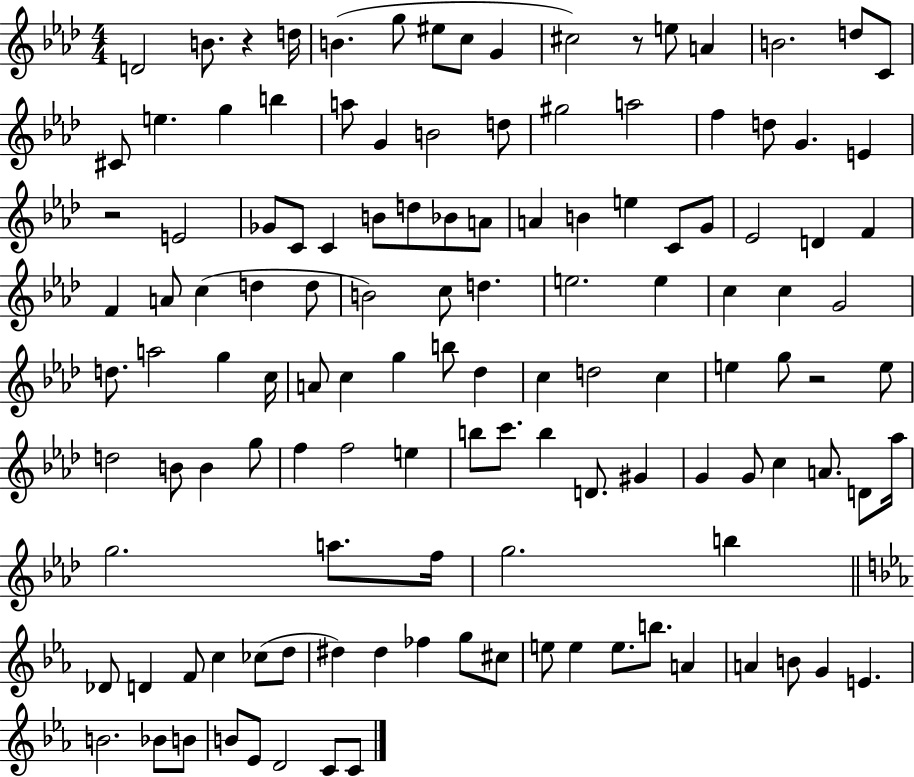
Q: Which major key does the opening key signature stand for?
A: Ab major